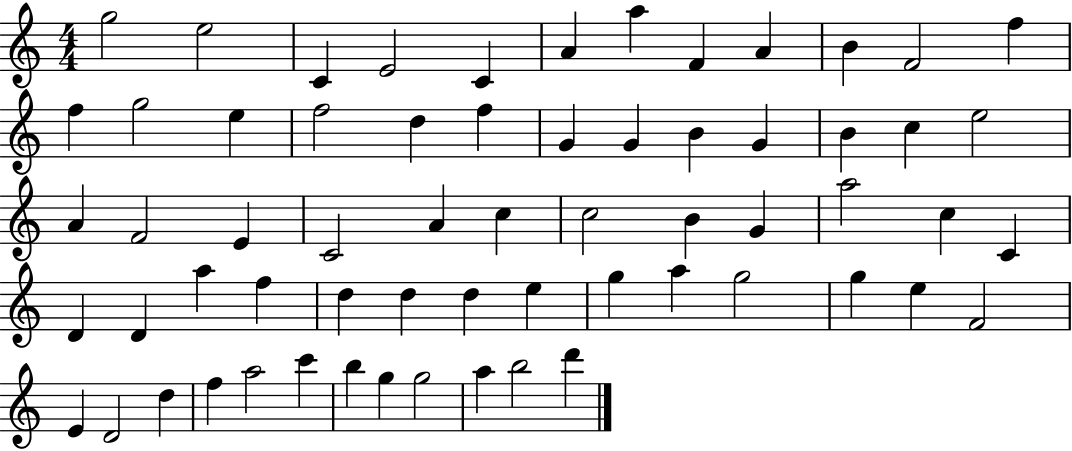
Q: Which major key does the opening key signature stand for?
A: C major